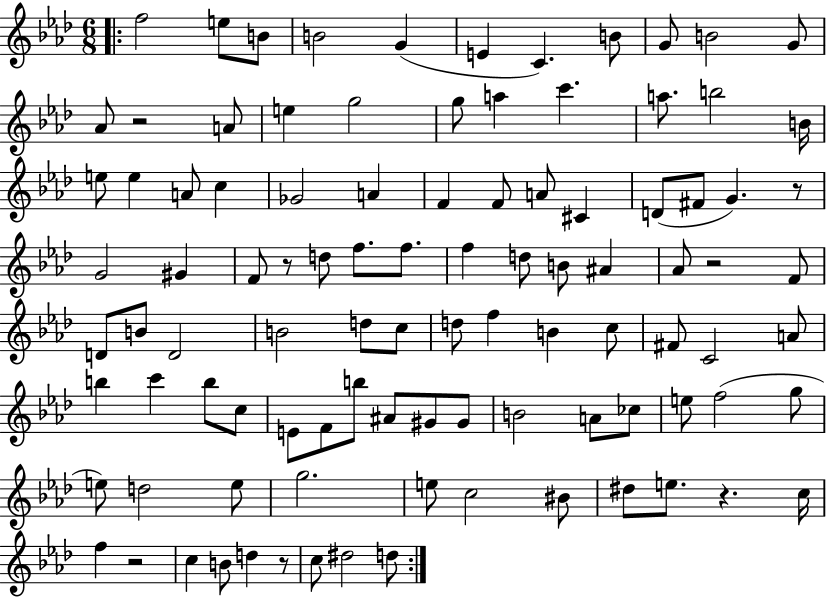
F5/h E5/e B4/e B4/h G4/q E4/q C4/q. B4/e G4/e B4/h G4/e Ab4/e R/h A4/e E5/q G5/h G5/e A5/q C6/q. A5/e. B5/h B4/s E5/e E5/q A4/e C5/q Gb4/h A4/q F4/q F4/e A4/e C#4/q D4/e F#4/e G4/q. R/e G4/h G#4/q F4/e R/e D5/e F5/e. F5/e. F5/q D5/e B4/e A#4/q Ab4/e R/h F4/e D4/e B4/e D4/h B4/h D5/e C5/e D5/e F5/q B4/q C5/e F#4/e C4/h A4/e B5/q C6/q B5/e C5/e E4/e F4/e B5/e A#4/e G#4/e G#4/e B4/h A4/e Cb5/e E5/e F5/h G5/e E5/e D5/h E5/e G5/h. E5/e C5/h B#4/e D#5/e E5/e. R/q. C5/s F5/q R/h C5/q B4/e D5/q R/e C5/e D#5/h D5/e